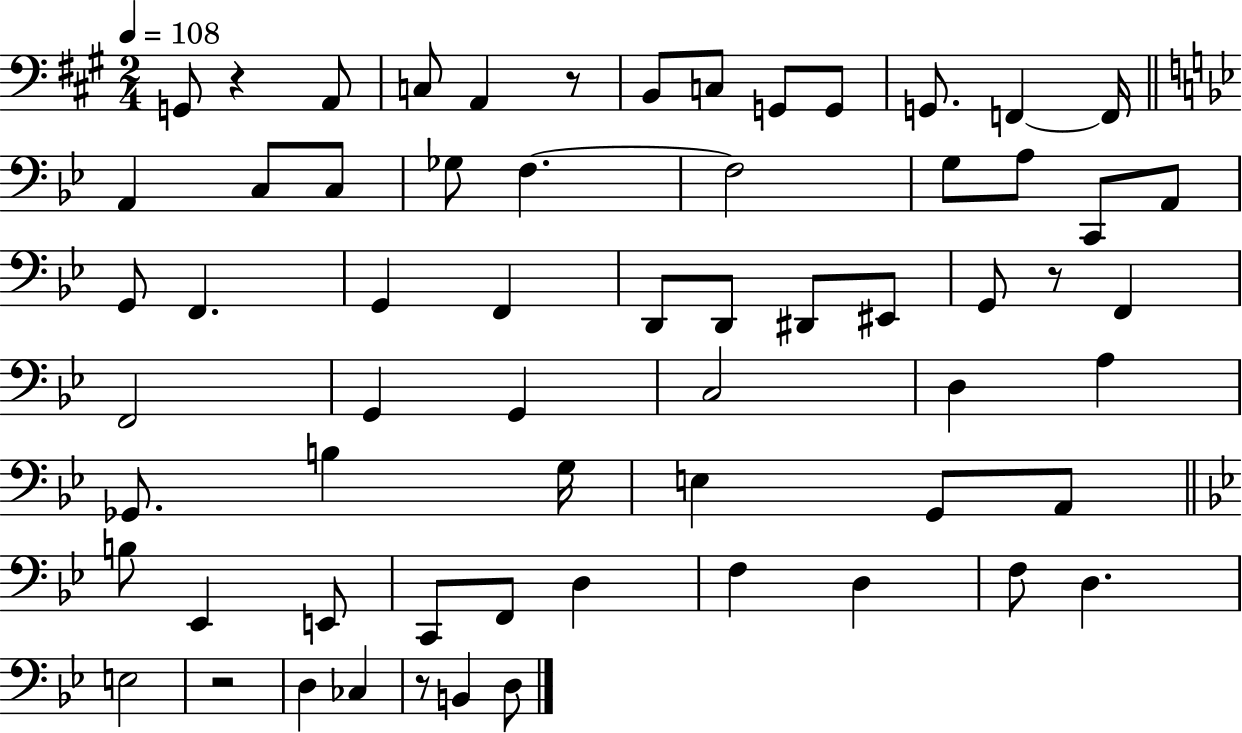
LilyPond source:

{
  \clef bass
  \numericTimeSignature
  \time 2/4
  \key a \major
  \tempo 4 = 108
  g,8 r4 a,8 | c8 a,4 r8 | b,8 c8 g,8 g,8 | g,8. f,4~ f,16 | \break \bar "||" \break \key bes \major a,4 c8 c8 | ges8 f4.~ | f2 | g8 a8 c,8 a,8 | \break g,8 f,4. | g,4 f,4 | d,8 d,8 dis,8 eis,8 | g,8 r8 f,4 | \break f,2 | g,4 g,4 | c2 | d4 a4 | \break ges,8. b4 g16 | e4 g,8 a,8 | \bar "||" \break \key bes \major b8 ees,4 e,8 | c,8 f,8 d4 | f4 d4 | f8 d4. | \break e2 | r2 | d4 ces4 | r8 b,4 d8 | \break \bar "|."
}